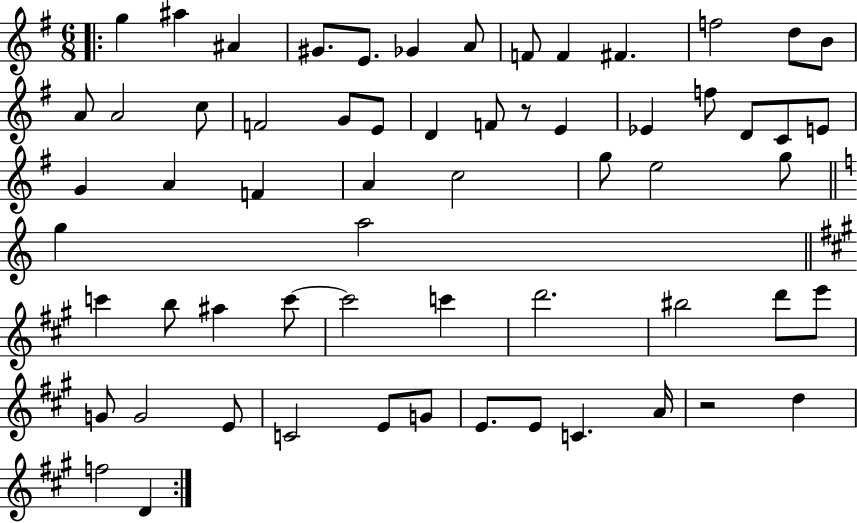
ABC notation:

X:1
T:
M:6/8
L:1/8
K:G
|: g2 ^a2 ^A2 | ^G3/2 E3/2 _G2 A | =F =F2 ^F3 | =f4 d B |
A A4 c | =F4 G E | D2 =F z E2 | _E2 =f D C =E |
G2 A2 =F2 | A2 c4 | g e4 g ||
K:C
g2 a4 ||
K:A
=c'2 b ^a2 =c'- | =c'4 =c'2 | d'6 | ^b4 d' e' |
=G =G4 E | =C4 E =G | E3/2 E =C3 A/2 | z4 d2 |
=f4 D2 :|